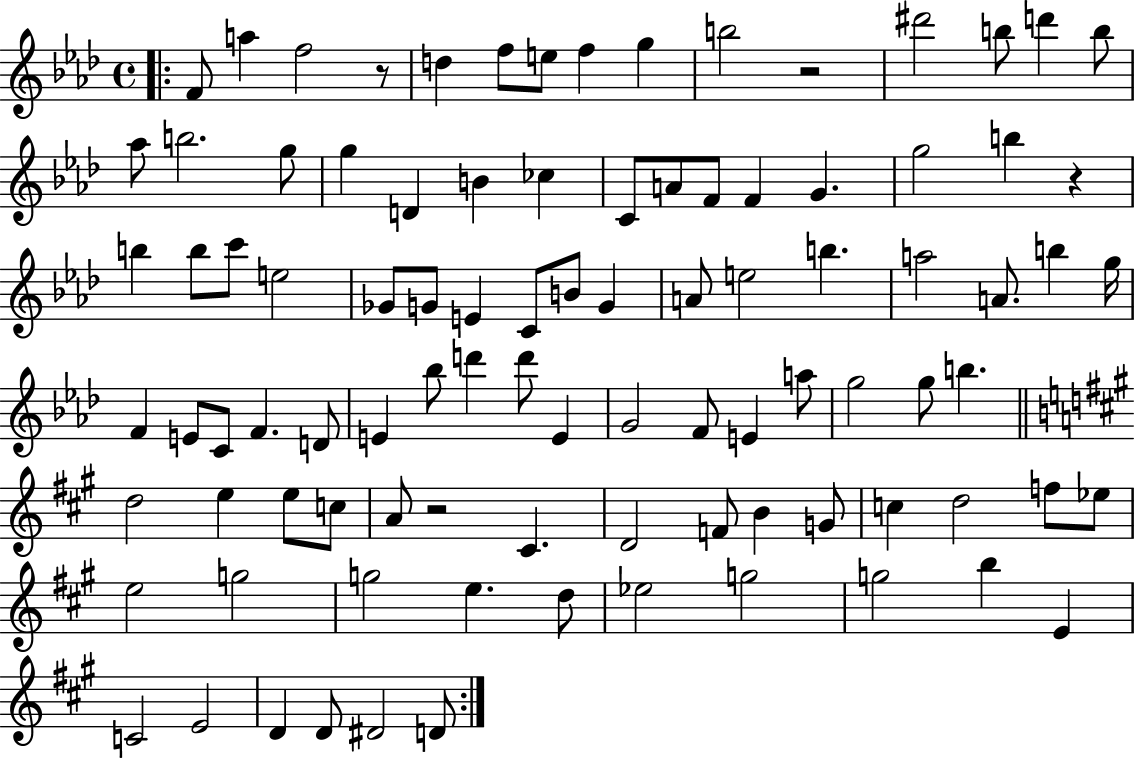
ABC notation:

X:1
T:
M:C
L:1/8
K:Ab
|: F =a2 f4 z | =d2 f =e f2 g2 | =b4 z4 | ^d'4 =b =d'2 =b |
a =b6 g | g2 =D2 =B2 _c2 | C =A F F2 G3 | g4 =b2 z2 |
=b2 =b c' =e4 | _G =G =E2 C =B =G2 | =A =e4 =b3 | =a4 =A3/2 =b2 g/2 |
F2 =E C F3 =D | =E2 b =d'2 =d' =E2 | G4 F =E2 =a | g4 g =b3 ||
K:A
d4 e2 e =c | A z4 C3 | D4 =F B2 =G | =c2 d4 =f _e |
e4 =g4 | =g4 e3 d | _e4 =g4 | =g4 b2 E2 |
=C4 E4 | D2 D ^D4 =D :|